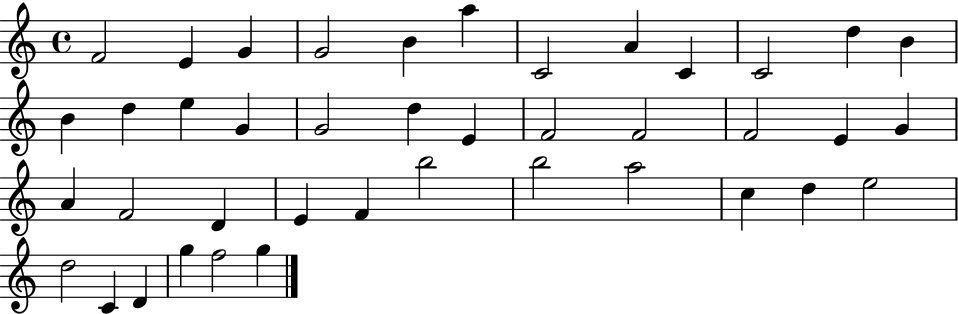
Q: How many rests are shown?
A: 0